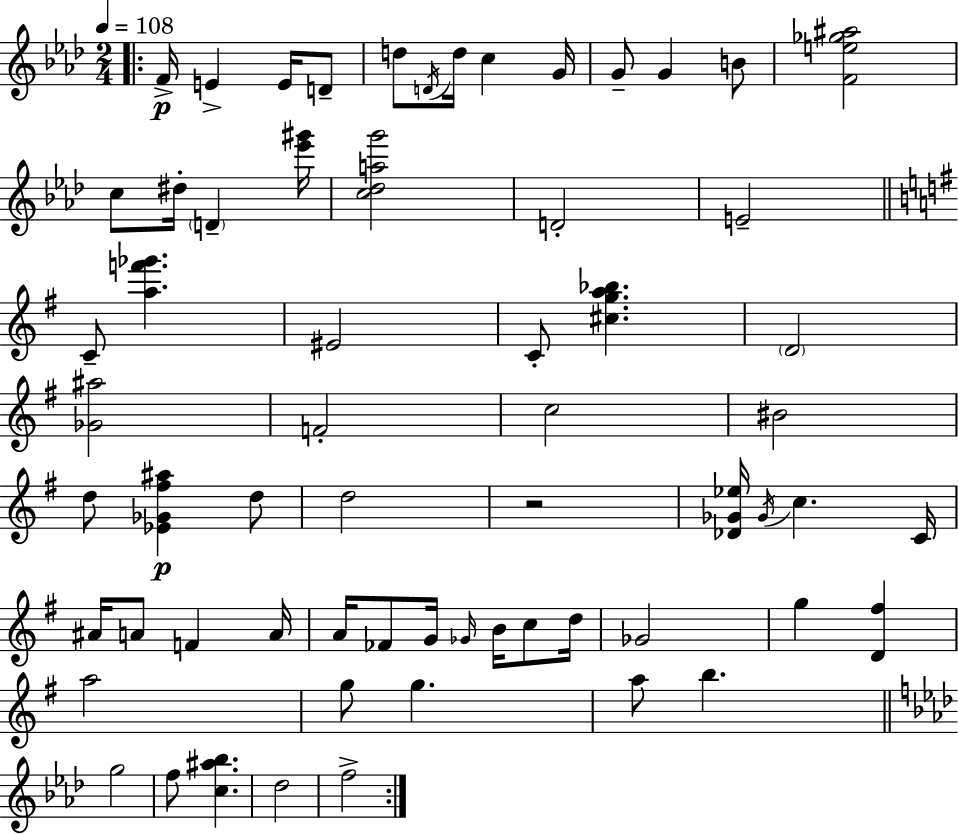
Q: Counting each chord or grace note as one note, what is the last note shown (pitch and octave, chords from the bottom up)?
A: F5